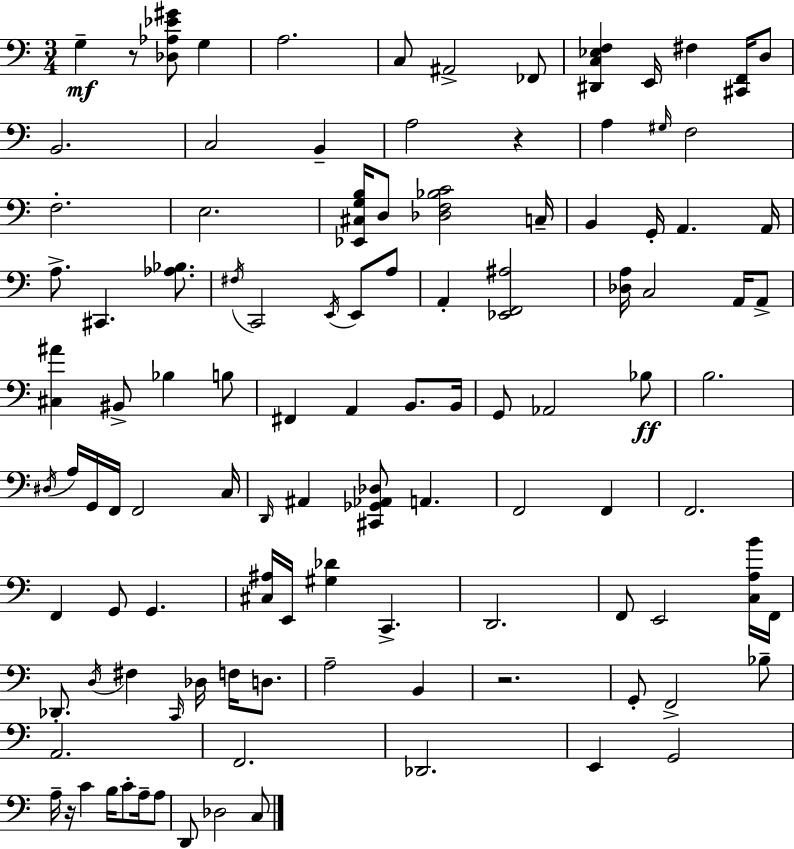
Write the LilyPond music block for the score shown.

{
  \clef bass
  \numericTimeSignature
  \time 3/4
  \key a \minor
  g4--\mf r8 <des aes ees' gis'>8 g4 | a2. | c8 ais,2-> fes,8 | <dis, c ees f>4 e,16 fis4 <cis, f,>16 d8 | \break b,2. | c2 b,4-- | a2 r4 | a4 \grace { gis16 } f2 | \break f2.-. | e2. | <ees, cis g b>16 d8 <des f bes c'>2 c16-- | b,4 g,16-. a,4. a,16 | \break a8.-> cis,4. <aes bes>8. | \acciaccatura { fis16 } c,2 \acciaccatura { e,16 } e,8 a8 | a,4-. <ees, f, ais>2 | <des a>16 c2 a,16 a,8-> | \break <cis ais'>4 bis,8-> bes4 b8 | fis,4 a,4 b,8. b,16 | g,8 aes,2 bes8\ff | b2. | \break \acciaccatura { dis16 } a16 g,16 f,16 f,2 c16 | \grace { d,16 } ais,4 <cis, ges, aes, des>8 a,4. | f,2 f,4 | f,2. | \break f,4 g,8 g,4. | <cis ais>16 e,16 <gis des'>4 c,4.-> | d,2. | f,8 e,2 <c a b'>16 f,16 | \break des,8.-. \acciaccatura { d16 } fis4 \grace { c,16 } des16 f16 d8. | a2-- b,4 | r2. | g,8-. f,2-> bes8-- | \break a,2. | f,2. | des,2. | e,4 g,2 | \break a16-- r16 c'4 b16 c'8-. a16-- a8 | d,8 des2 c8 | \bar "|."
}